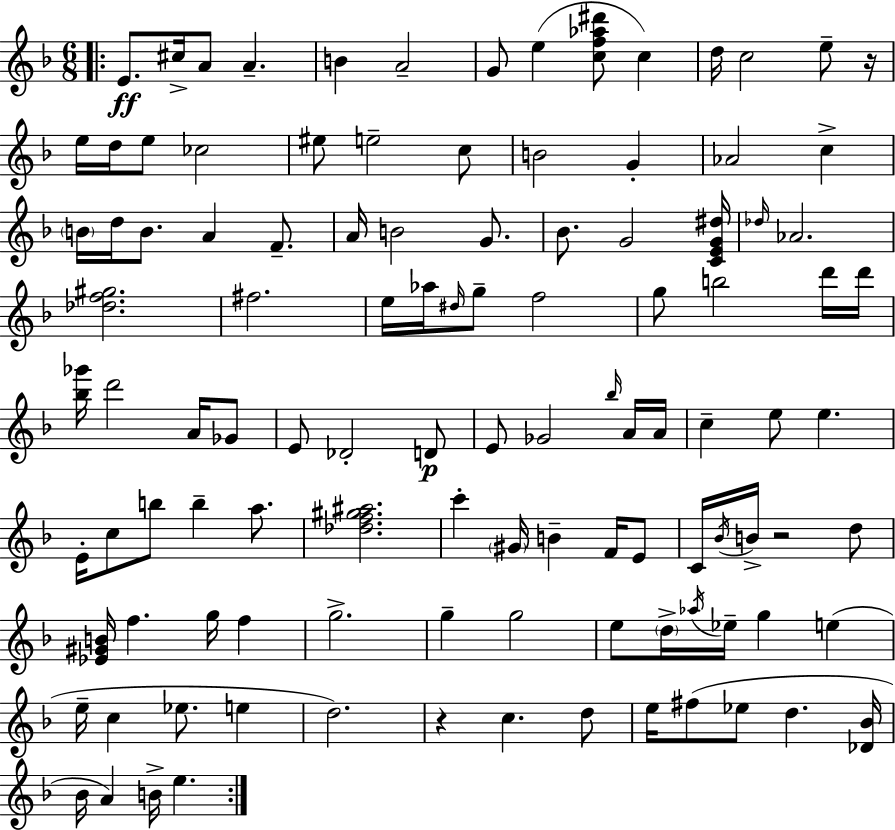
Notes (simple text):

E4/e. C#5/s A4/e A4/q. B4/q A4/h G4/e E5/q [C5,F5,Ab5,D#6]/e C5/q D5/s C5/h E5/e R/s E5/s D5/s E5/e Cb5/h E#5/e E5/h C5/e B4/h G4/q Ab4/h C5/q B4/s D5/s B4/e. A4/q F4/e. A4/s B4/h G4/e. Bb4/e. G4/h [C4,E4,G4,D#5]/s {Db5/s} Ab4/h. [Db5,F5,G#5]/h. F#5/h. E5/s Ab5/s {D#5/s} G5/e F5/h G5/e B5/h D6/s D6/s [Bb5,Gb6]/s D6/h A4/s Gb4/e E4/e Db4/h D4/e E4/e Gb4/h {Bb5/s} A4/s A4/s C5/q E5/e E5/q. E4/s C5/e B5/e B5/q A5/e. [Db5,F5,G#5,A#5]/h. C6/q G#4/s B4/q F4/s E4/e C4/s {Bb4/s} B4/s R/h D5/e [Eb4,G#4,B4]/s F5/q. G5/s F5/q G5/h. G5/q G5/h E5/e D5/s {Ab5/s} Eb5/s G5/q E5/q E5/s C5/q Eb5/e. E5/q D5/h. R/q C5/q. D5/e E5/s F#5/e Eb5/e D5/q. [Db4,Bb4]/s Bb4/s A4/q B4/s E5/q.